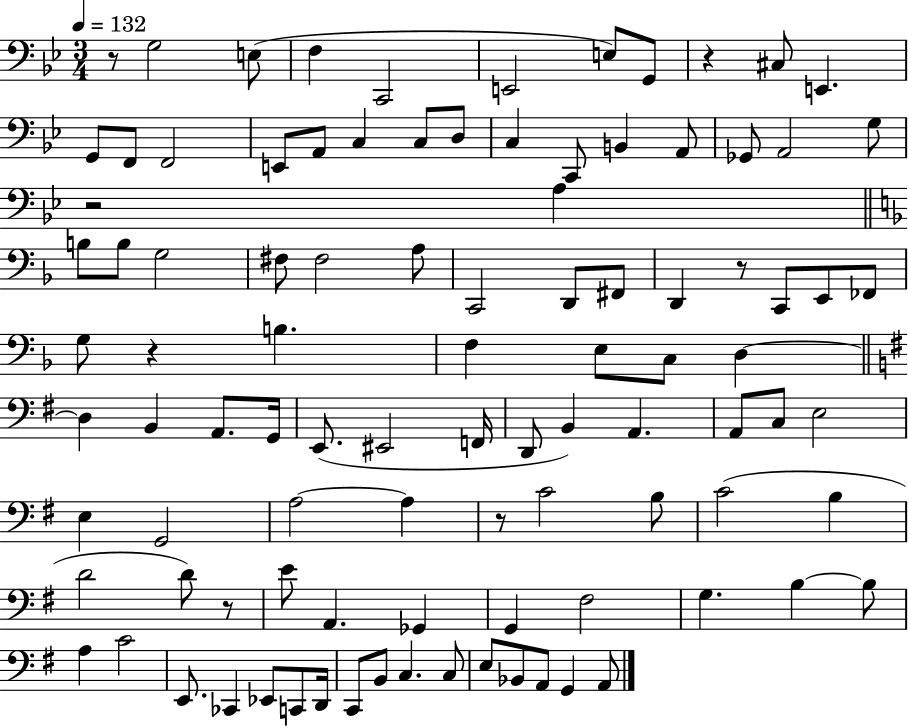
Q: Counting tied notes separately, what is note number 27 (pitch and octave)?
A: B3